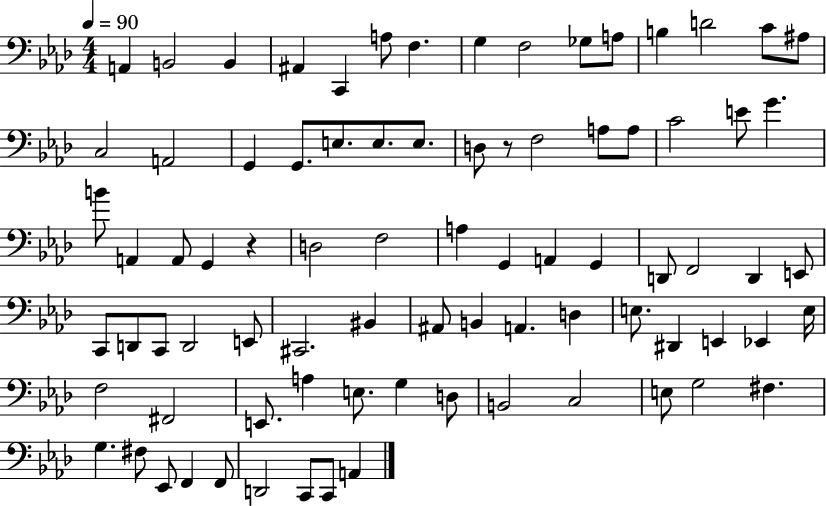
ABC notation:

X:1
T:
M:4/4
L:1/8
Q:1/4=90
K:Ab clef=bass
=A,,2 =B,,4 =B,,2 | ^A,,2 C,,2 =A, F,3 | G,2 F,4 _G, =A, | =B,2 =D4 C ^A, |
C,4 =A,,4 | G,,2 G,,3/2 =E,3/2 =E,3/2 =E,3/2 | =D, z F,4 =A, =A, | C4 =E G3 |
=B =A,,2 =A,, G,,2 z2 | =D,4 F,4 | =A,2 G,,2 =A,,2 G,,2 | =D,, F,,4 =D,,2 =E,, |
C,, =D,, C,, =D,,4 =E,, | ^C,,6 ^B,,2 | ^A,, =B,,2 =A,,3 =D,2 | =E,3/2 ^D,,2 =E,,2 _E,,2 =E,/2 |
F,4 ^F,,4 | =E,,3/2 =A,2 =E,3/2 G,2 =D, | =B,,4 C,4 | =E, G,4 ^F,3 |
G,3 ^F, E,, =F,,2 =F,, | =D,,4 C,, C,, =A,,2 |]